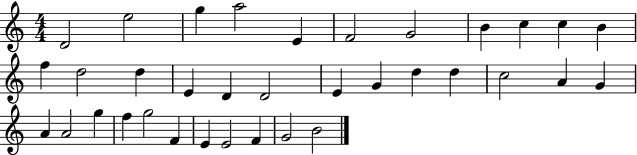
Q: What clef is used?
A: treble